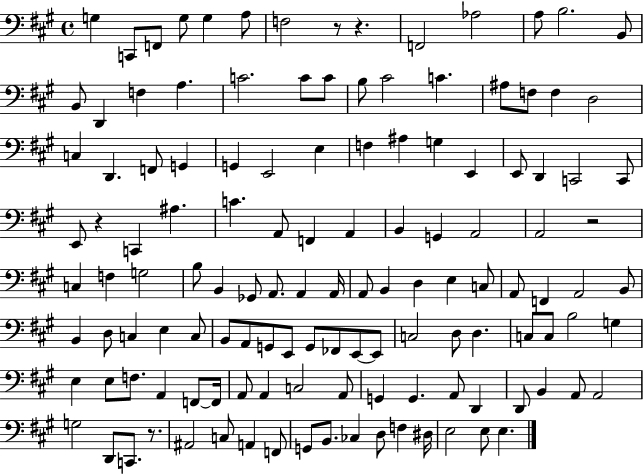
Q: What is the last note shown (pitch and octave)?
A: E3